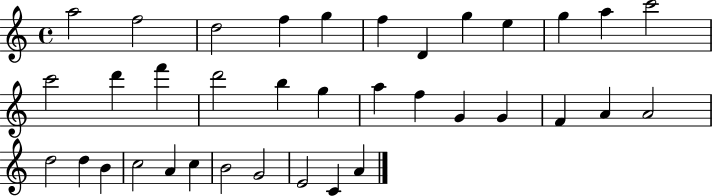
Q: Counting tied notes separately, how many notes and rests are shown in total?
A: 36